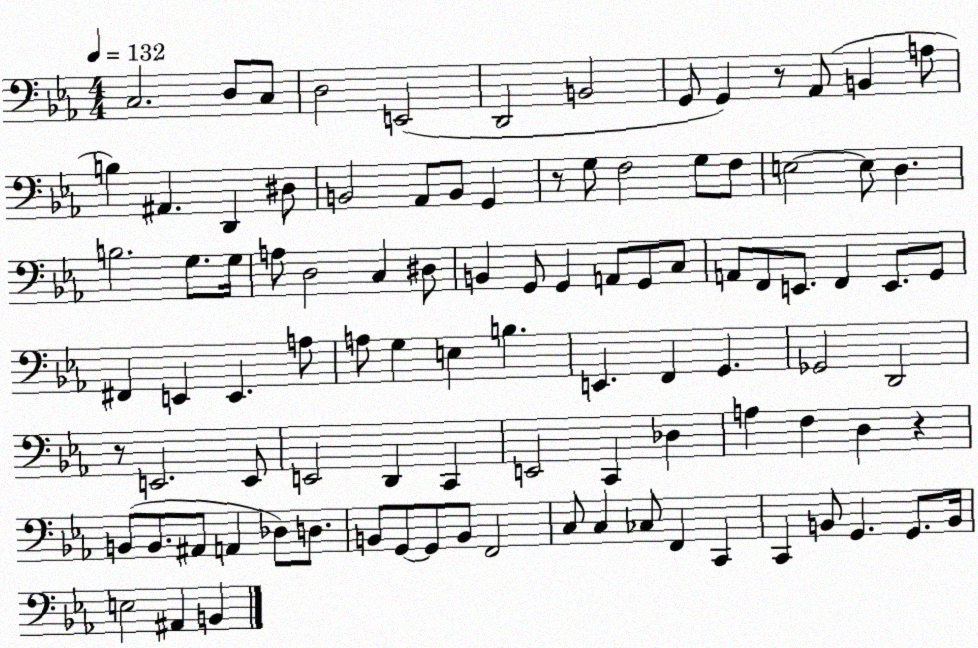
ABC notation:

X:1
T:
M:4/4
L:1/8
Q:1/4=132
K:Eb clef=bass
C,6 D, C, | D,4 (=E,,4 | D,,4 =B,,4 | G,, G,,2) z (A,, =B,,2 =A, |
=B,2) ^A,,3 D,,2 ^D, | =B,,4 A,, =B,, G,,2 | z G, F,4 G, F, | =E,4- =E, D,3 |
=B,6 G,3/2 G,/2 | =A, D,4 C,2 ^D, | =B,,2 G,, G,,2 =A,, G,, C, | =A,, F,, =E,,3/2 F,,2 =E,,3/2 G,, |
^F,,2 =E,,2 =E,,3 =A, | =A, G,2 =E,2 =B,3 | =E,,3 F,,2 G,,3 | _G,,4 D,,4 |
z =E,,6 =E,, | =E,,4 D,,2 C,,2 | =E,,4 C,,2 _D,2 | =A,2 F,2 D,2 z2 |
(=B,, =B,,3/2 ^A,, =A,,2 _D,) =D,3/2 | =B,, G,,- G,, =B,, F,,4 | C, C,2 _C, F,,2 =C,,2 | C,,2 =B,, G,,3 G,,3/2 =B,,/2 |
=E,4 ^A,,2 =B,,2 |]